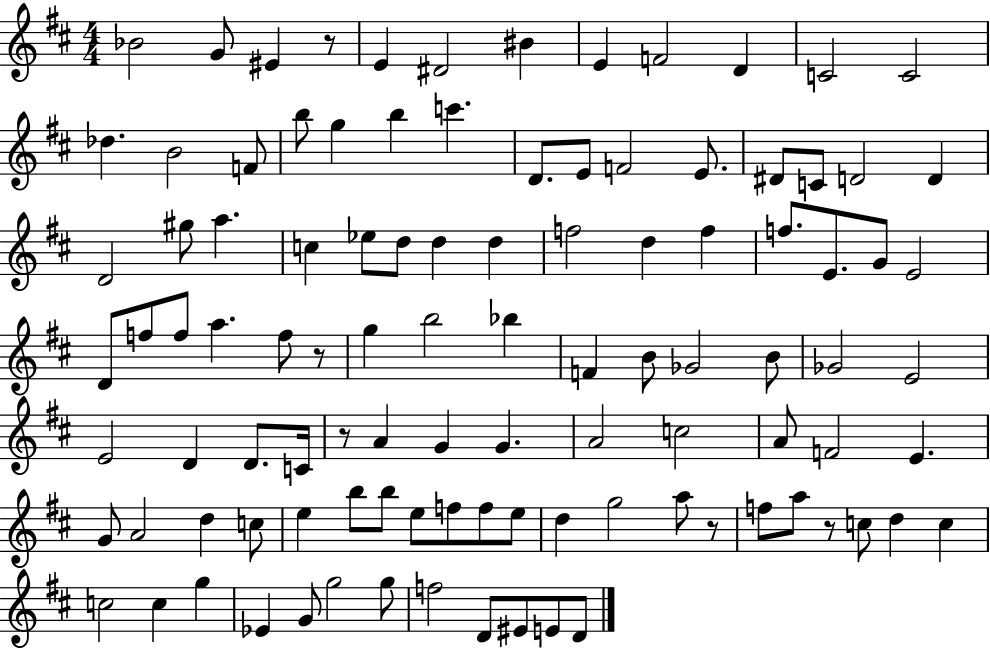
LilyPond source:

{
  \clef treble
  \numericTimeSignature
  \time 4/4
  \key d \major
  bes'2 g'8 eis'4 r8 | e'4 dis'2 bis'4 | e'4 f'2 d'4 | c'2 c'2 | \break des''4. b'2 f'8 | b''8 g''4 b''4 c'''4. | d'8. e'8 f'2 e'8. | dis'8 c'8 d'2 d'4 | \break d'2 gis''8 a''4. | c''4 ees''8 d''8 d''4 d''4 | f''2 d''4 f''4 | f''8. e'8. g'8 e'2 | \break d'8 f''8 f''8 a''4. f''8 r8 | g''4 b''2 bes''4 | f'4 b'8 ges'2 b'8 | ges'2 e'2 | \break e'2 d'4 d'8. c'16 | r8 a'4 g'4 g'4. | a'2 c''2 | a'8 f'2 e'4. | \break g'8 a'2 d''4 c''8 | e''4 b''8 b''8 e''8 f''8 f''8 e''8 | d''4 g''2 a''8 r8 | f''8 a''8 r8 c''8 d''4 c''4 | \break c''2 c''4 g''4 | ees'4 g'8 g''2 g''8 | f''2 d'8 eis'8 e'8 d'8 | \bar "|."
}